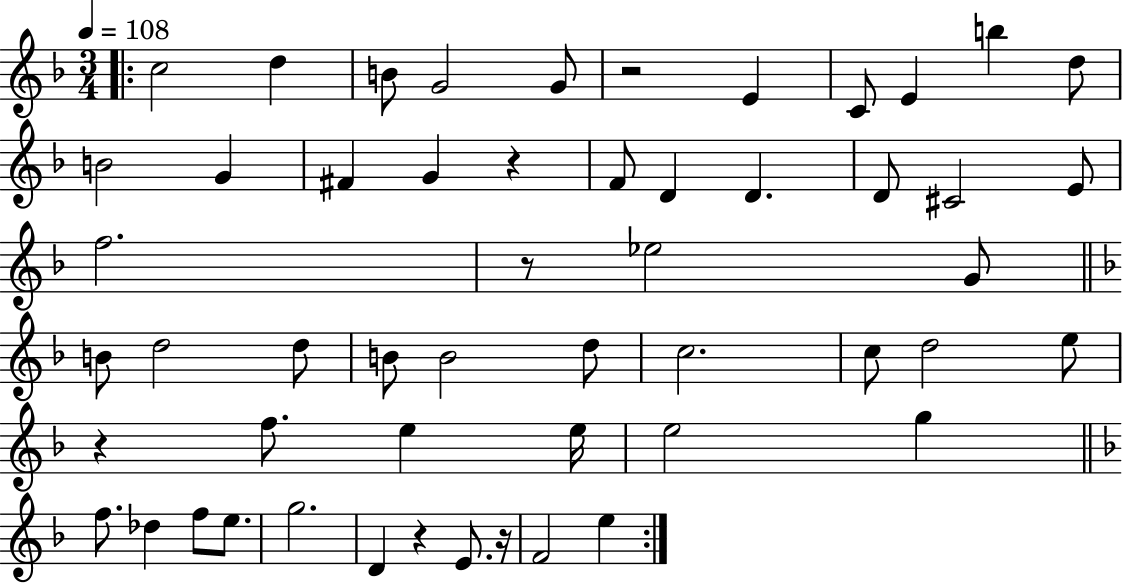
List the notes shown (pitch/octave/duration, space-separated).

C5/h D5/q B4/e G4/h G4/e R/h E4/q C4/e E4/q B5/q D5/e B4/h G4/q F#4/q G4/q R/q F4/e D4/q D4/q. D4/e C#4/h E4/e F5/h. R/e Eb5/h G4/e B4/e D5/h D5/e B4/e B4/h D5/e C5/h. C5/e D5/h E5/e R/q F5/e. E5/q E5/s E5/h G5/q F5/e. Db5/q F5/e E5/e. G5/h. D4/q R/q E4/e. R/s F4/h E5/q